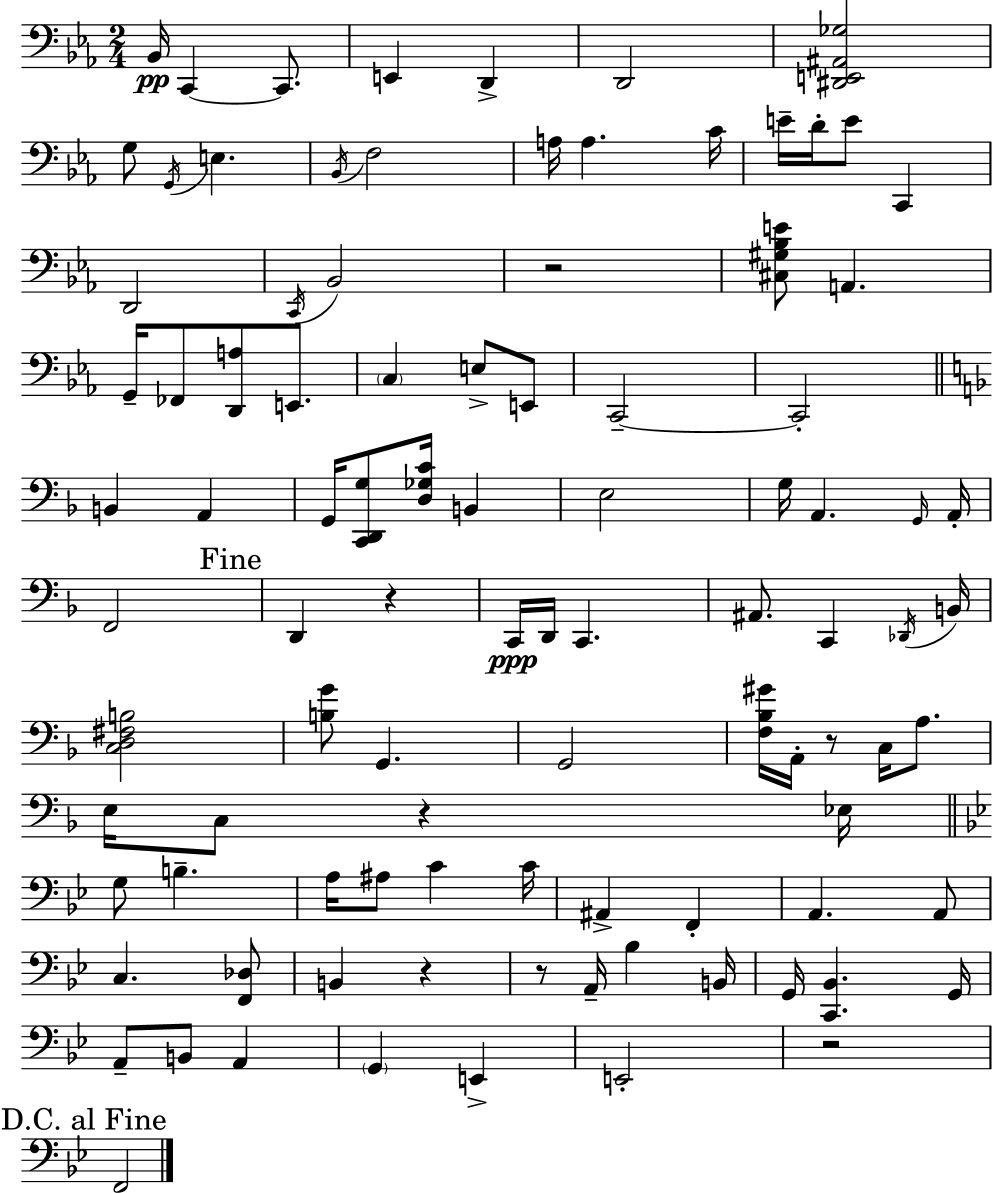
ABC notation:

X:1
T:
M:2/4
L:1/8
K:Cm clef=bass
!pp!B,,/2 C,,2- C,,3/2 | =E,,2 !accent!D,,2 | D,,4 | [^D,,=E,,^A,,_G,]4 |
G, {/G,,/2} =E,3 | {/B,,/2} F,4 | =A,/2 =A,3 C/2 | !tenuto!=E/2 .D/2 =E C,,2 |
D,,4 | {/C,,/2} B,,4 | z4 | [^C,^G,B,=E] =A,,3 |
!tenuto!G,,/2 _F,, [D,,=A,] =E,,3/2 | C,2 !accent!=E, =E,, | !tenuto!C,,4- | .C,,4 ||
K:F clef=bass
=B,,2 A,,2 | G,,/2 [C,,D,,G,] [D,_G,C]/2 =B,,2 | E,4 | G,/2 A,,3 {G,,/2} .A,,/2 |
F,,4 "^Fine"| D,,2 z2 | !ppp!C,,/2 D,,/2 C,,3 | ^A,,3/2 C,,2 {/_D,,/2} =B,,/2 |
[C,D,^F,=B,]4 | [=B,G] G,,3 | G,,4 | [F,B,^G]/2 .A,,/2 z C,/2 A,3/2 |
E,/2 C, z2 _E,/2 ||
K:Gm clef=bass
G, !tenuto!=B,3 | A,/2 ^A, C2 C/2 | !accent!^A,,2 .F,,2 | A,,3 A,, |
C,3 [F,,_D,] | =B,,2 z2 | z !tenuto!A,,/2 B,2 =B,,/2 | G,,/2 [C,,B,,]3 G,,/2 |
!tenuto!A,, =B,, A,,2 | G,,2 !accent!=E,,2 | .=E,,4 | z4 |
F,,4 "^D.C. al Fine"|]